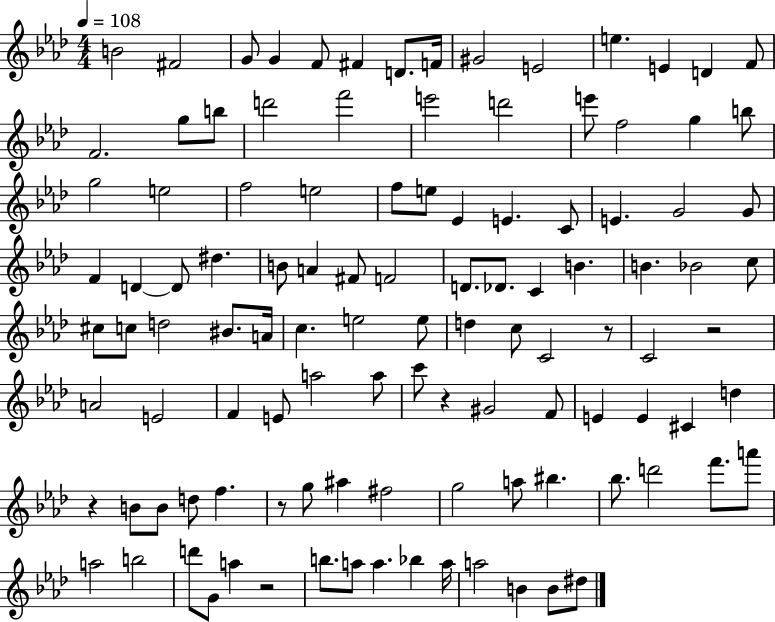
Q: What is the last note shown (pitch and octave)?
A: D#5